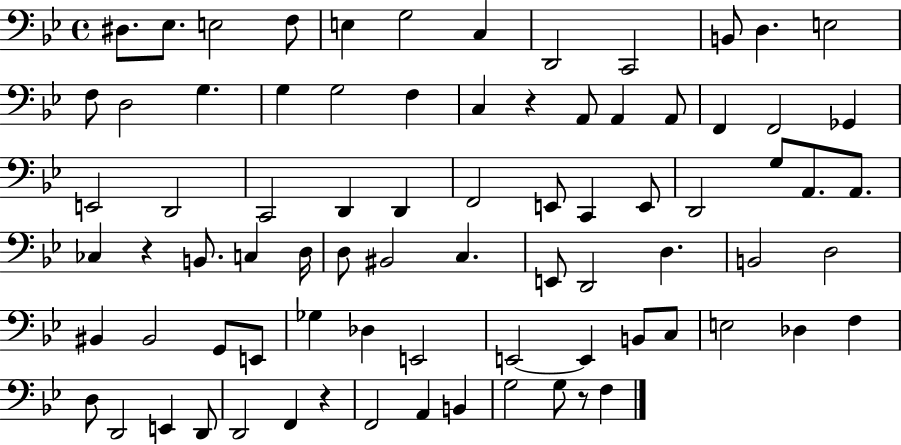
{
  \clef bass
  \time 4/4
  \defaultTimeSignature
  \key bes \major
  dis8. ees8. e2 f8 | e4 g2 c4 | d,2 c,2 | b,8 d4. e2 | \break f8 d2 g4. | g4 g2 f4 | c4 r4 a,8 a,4 a,8 | f,4 f,2 ges,4 | \break e,2 d,2 | c,2 d,4 d,4 | f,2 e,8 c,4 e,8 | d,2 g8 a,8. a,8. | \break ces4 r4 b,8. c4 d16 | d8 bis,2 c4. | e,8 d,2 d4. | b,2 d2 | \break bis,4 bis,2 g,8 e,8 | ges4 des4 e,2 | e,2~ e,4 b,8 c8 | e2 des4 f4 | \break d8 d,2 e,4 d,8 | d,2 f,4 r4 | f,2 a,4 b,4 | g2 g8 r8 f4 | \break \bar "|."
}